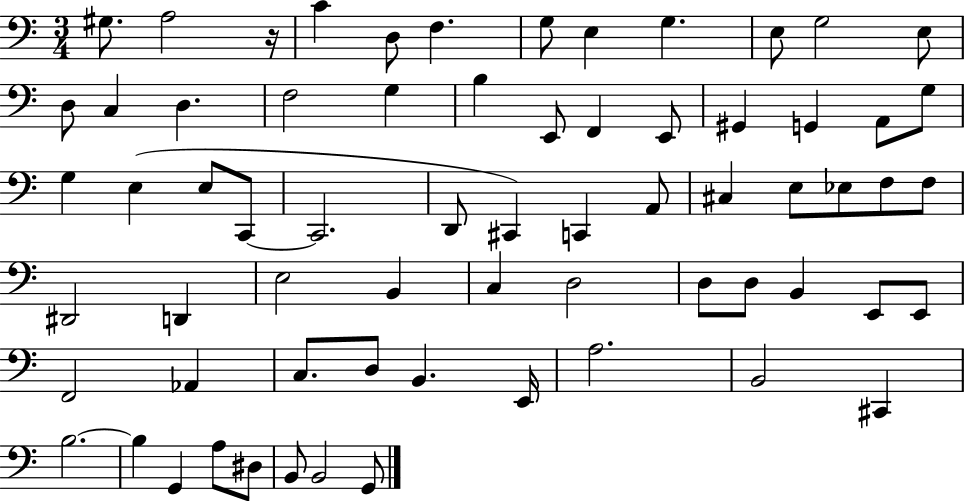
G#3/e. A3/h R/s C4/q D3/e F3/q. G3/e E3/q G3/q. E3/e G3/h E3/e D3/e C3/q D3/q. F3/h G3/q B3/q E2/e F2/q E2/e G#2/q G2/q A2/e G3/e G3/q E3/q E3/e C2/e C2/h. D2/e C#2/q C2/q A2/e C#3/q E3/e Eb3/e F3/e F3/e D#2/h D2/q E3/h B2/q C3/q D3/h D3/e D3/e B2/q E2/e E2/e F2/h Ab2/q C3/e. D3/e B2/q. E2/s A3/h. B2/h C#2/q B3/h. B3/q G2/q A3/e D#3/e B2/e B2/h G2/e